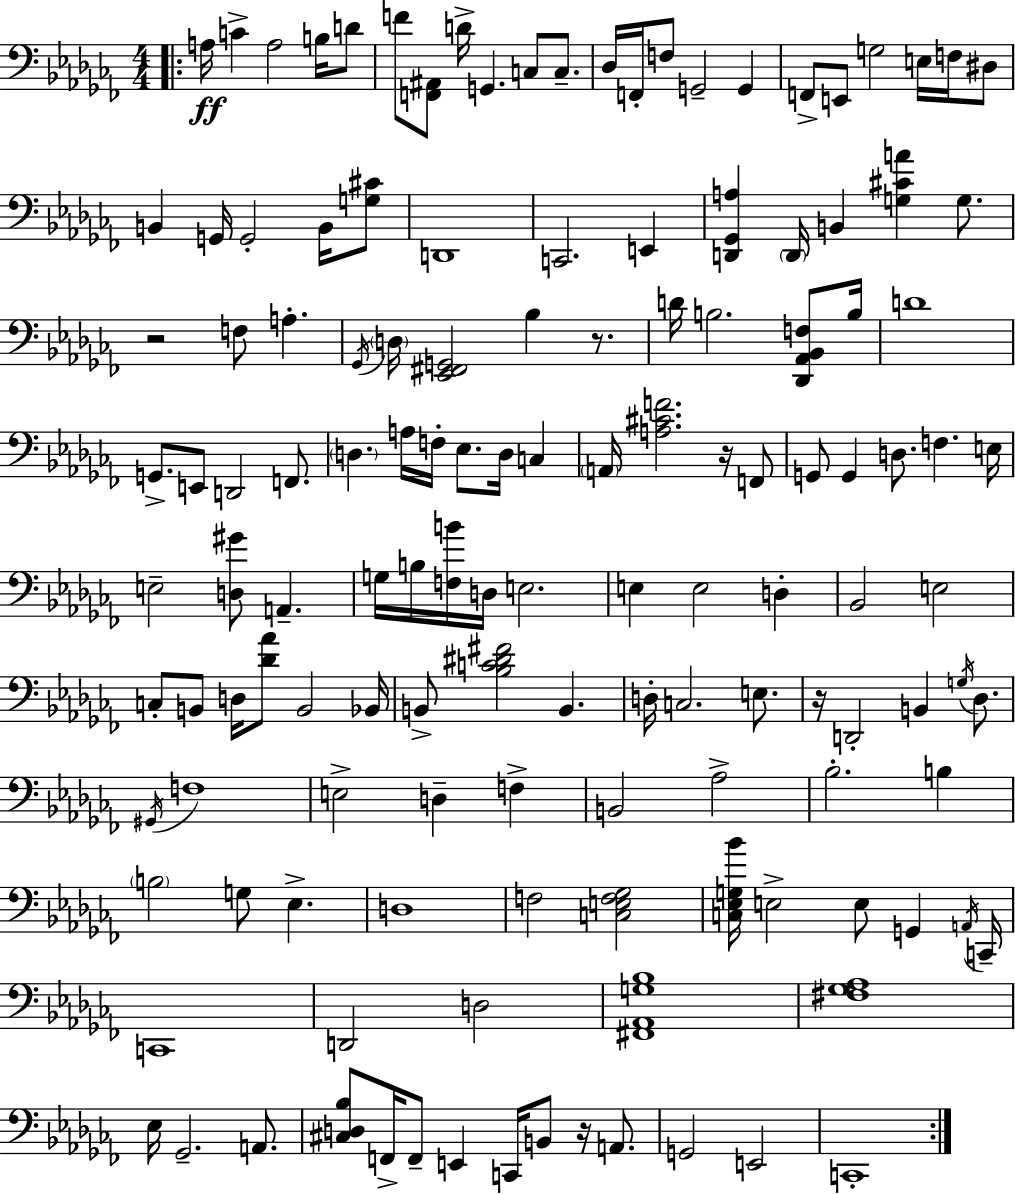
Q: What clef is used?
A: bass